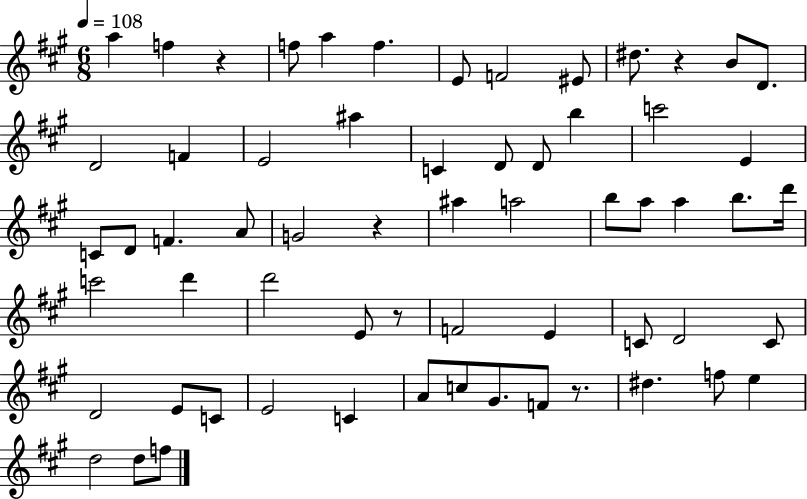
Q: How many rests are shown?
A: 5